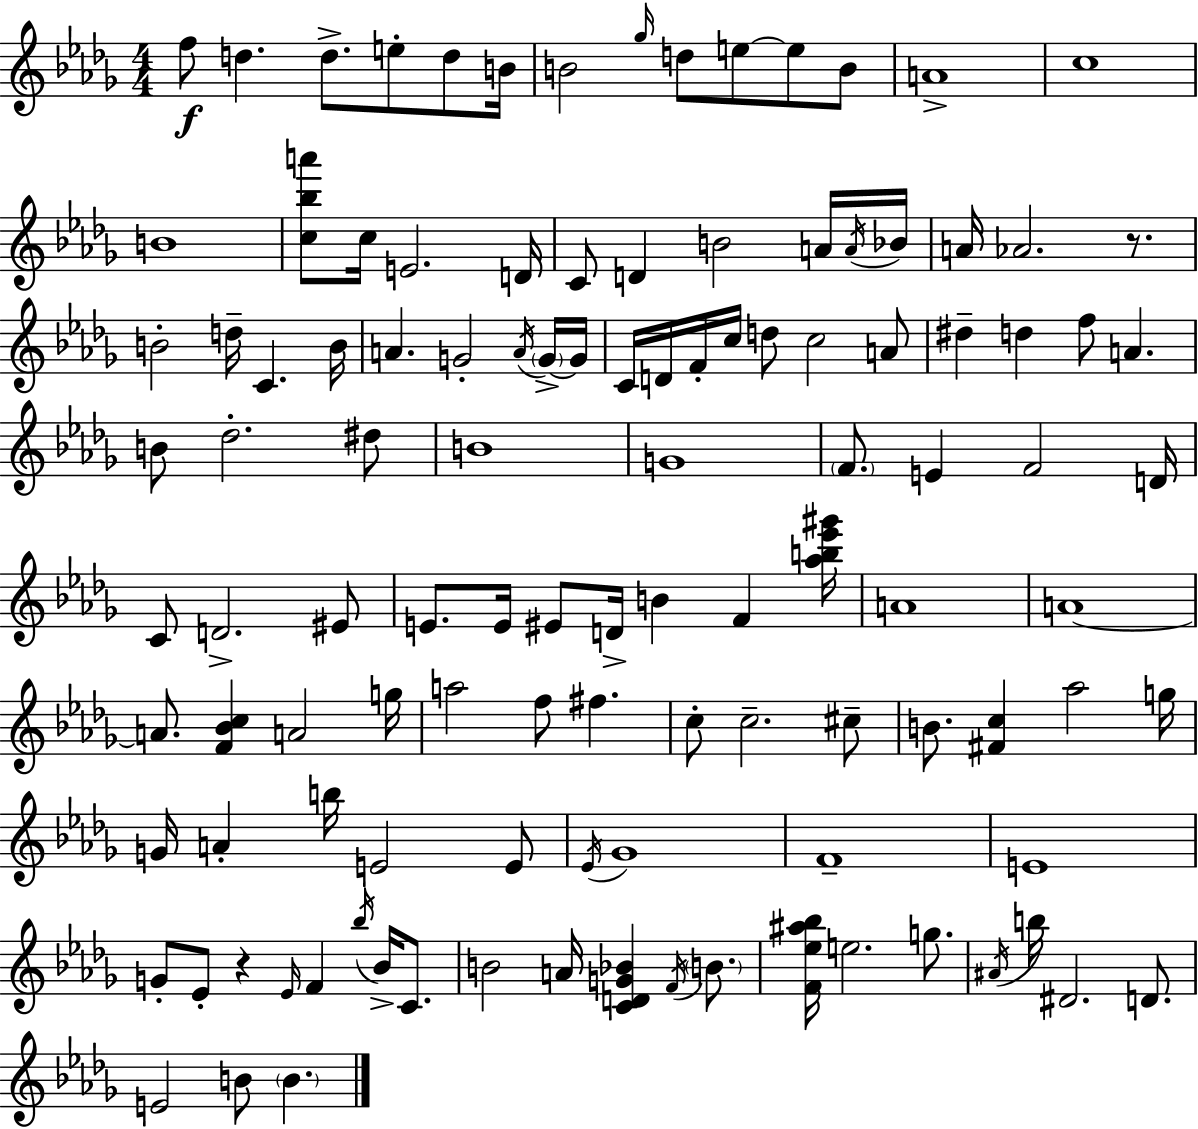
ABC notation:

X:1
T:
M:4/4
L:1/8
K:Bbm
!f!f =d3 !accent!=d3/2 .=e =d =B/2 | =B4 {g/2} =d =e- =e =B | !accent!=A8 | c8 |
=B8 | [cb=a'] c/2 =E6 =D/2 | C =D2 =B4 =A/2 {/=A/2} _B/2 | =A/2 _A6 z3/2 |
.=B4 !tenuto!=d/2 C3 =B/2 | =A3 .=G4 {/=A/2} !accent!=G/2- =G/2 | C/2 =D/2 .F/2 c/2 =d c4 =A | !tenuto!^d2 =d2 f =A3 |
=B .d6 ^d | =B8 | =G8 | F3/2 =E2 F4 =D/2 |
C !accent!=D6 ^E | =E3/2 =E/2 ^E !accent!=D/2 =B2 F2 [a=b_e'^g']/2 | =A8 | =A8- |
=A3/2 [FBc]2 =A4 =g/2 | =a4 f ^f3 | .c !tenuto!c6 !tenuto!^c | =B3/2 [^Fc]2 a4 =g/2 |
=G/2 .=A2 =b/2 =E4 =E | {/E/2} G8 | !tenuto!F8 | =E8 |
.=G .E z2 {E/2} F2 {/b/2} !accent!B/2 C3/2 | =B4 =A/2 [C=D=G_B]2 {/F/2} =B3/2 | [Fe^ab]/2 =e6 =g3/2 | {/^A/2} =b/2 ^D6 =D3/2 |
=E4 =B =B3 |]